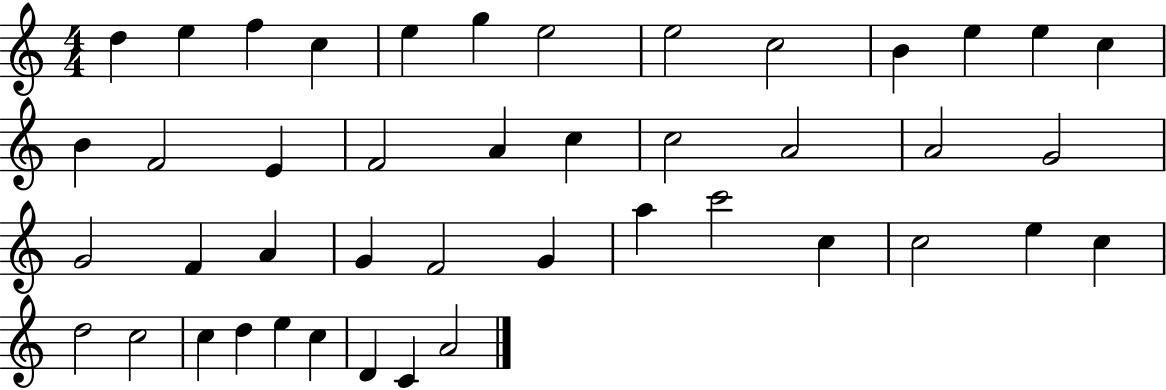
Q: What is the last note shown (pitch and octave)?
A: A4